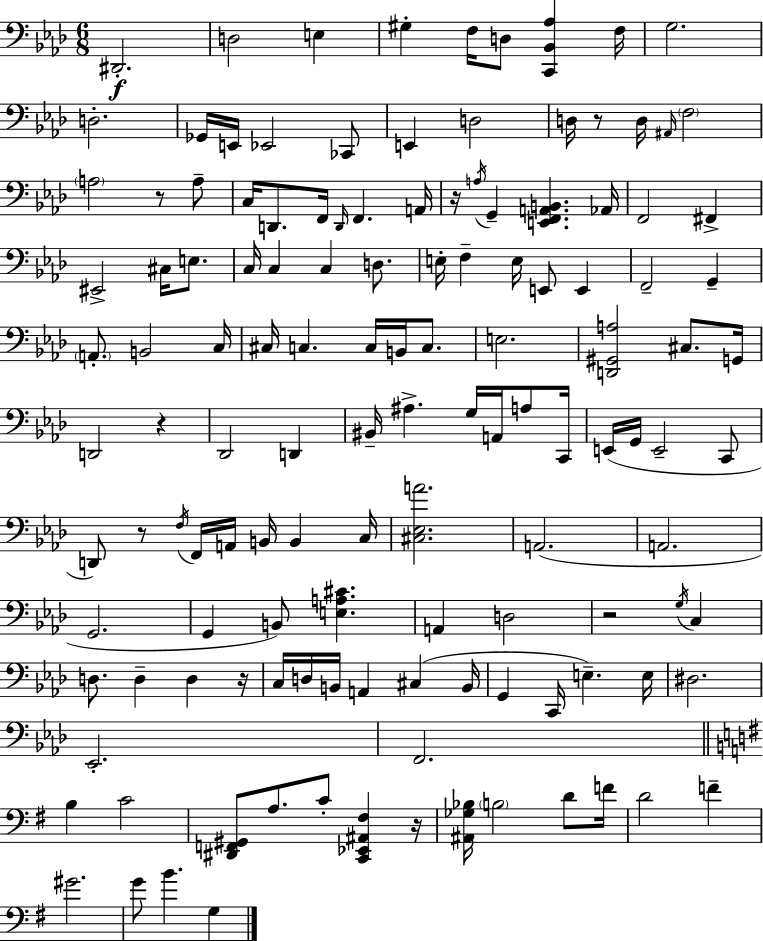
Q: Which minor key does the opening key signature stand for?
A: F minor